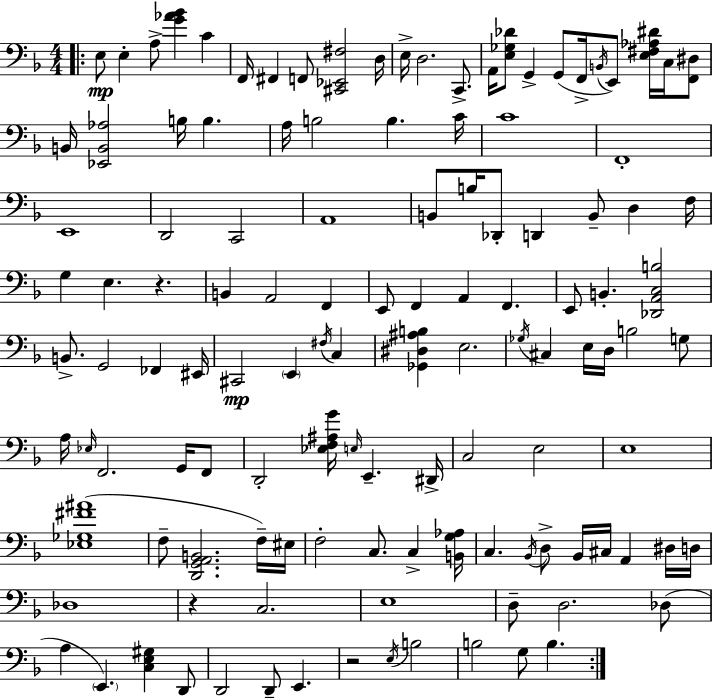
{
  \clef bass
  \numericTimeSignature
  \time 4/4
  \key d \minor
  \repeat volta 2 { \bar ".|:" e8\mp e4-. a8-> <g' aes' bes'>4 c'4 | f,16 fis,4 f,8 <cis, ees, fis>2 d16 | e16-> d2. c,8.-> | a,16 <e ges des'>8 g,4-> g,8( f,16-> \acciaccatura { b,16 } e,8) <e fis aes dis'>16 c16 <f, dis>8 | \break b,16 <ees, b, aes>2 b16 b4. | a16 b2 b4. c'16 | c'1 | f,1-. | \break e,1 | d,2 c,2 | a,1 | b,8 b16 des,8-. d,4 b,8-- d4 f16 | \break g4 e4. r4. | b,4 a,2 f,4 | e,8 f,4 a,4 f,4. | e,8 b,4.-. <des, a, c b>2 | \break b,8.-> g,2 fes,4 eis,16 | cis,2\mp \parenthesize e,4 \acciaccatura { fis16 } c4 | <ges, dis ais b>4 e2. | \acciaccatura { ges16 } cis4 e16 d16 b2 g8 | \break a16 \grace { ees16 } f,2. g,16 f,8 | d,2-. <ees f ais g'>16 \grace { e16 } e,4.-- dis,16-> | c2 e2 | e1 | \break <ees ges fis' ais'>1( | f8-- <d, g, a, b,>2. f16--) eis16 | f2-. c8. c4-> <b, g aes>16 | c4. \acciaccatura { bes,16 } d8-> bes,16 cis16 a,4 dis16 d16 | \break des1 | r4 c2. | e1 | d8-- d2. des8( | \break a4 \parenthesize e,4.) <c e gis>4 d,8 | d,2 d,8-- e,4. | r2 \acciaccatura { e16 } b2 | b2 g8 b4. | \break }
}